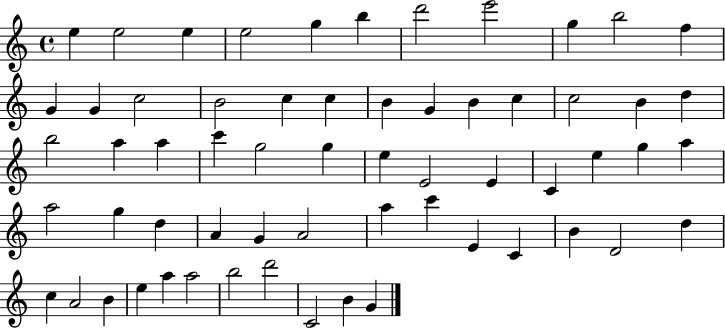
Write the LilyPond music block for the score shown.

{
  \clef treble
  \time 4/4
  \defaultTimeSignature
  \key c \major
  e''4 e''2 e''4 | e''2 g''4 b''4 | d'''2 e'''2 | g''4 b''2 f''4 | \break g'4 g'4 c''2 | b'2 c''4 c''4 | b'4 g'4 b'4 c''4 | c''2 b'4 d''4 | \break b''2 a''4 a''4 | c'''4 g''2 g''4 | e''4 e'2 e'4 | c'4 e''4 g''4 a''4 | \break a''2 g''4 d''4 | a'4 g'4 a'2 | a''4 c'''4 e'4 c'4 | b'4 d'2 d''4 | \break c''4 a'2 b'4 | e''4 a''4 a''2 | b''2 d'''2 | c'2 b'4 g'4 | \break \bar "|."
}